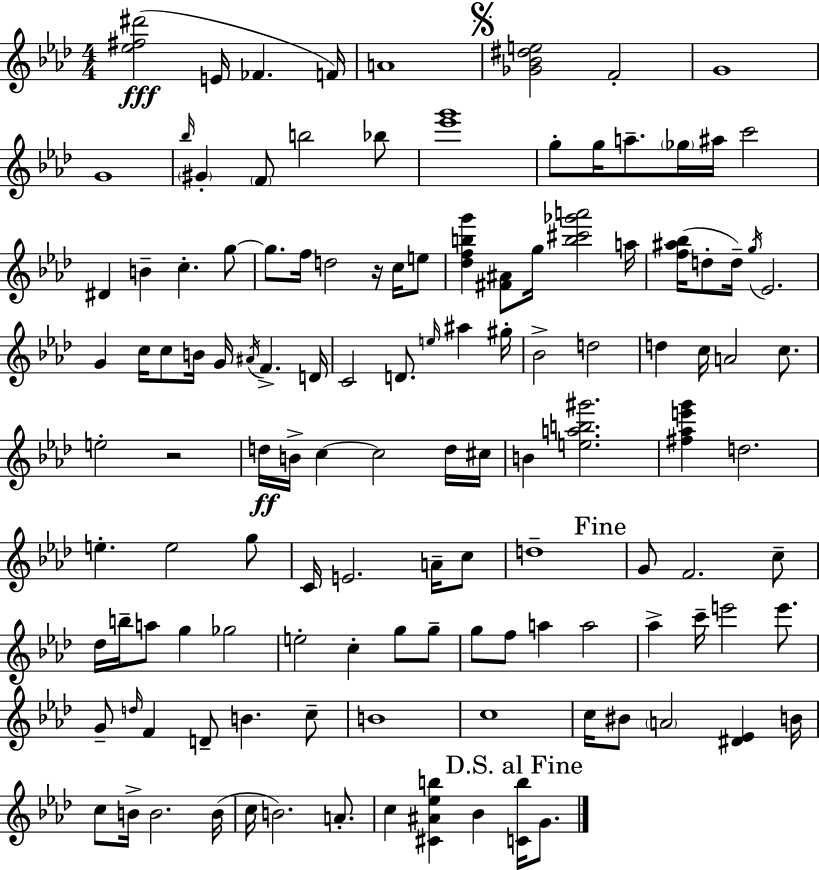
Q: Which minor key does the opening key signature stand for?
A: F minor